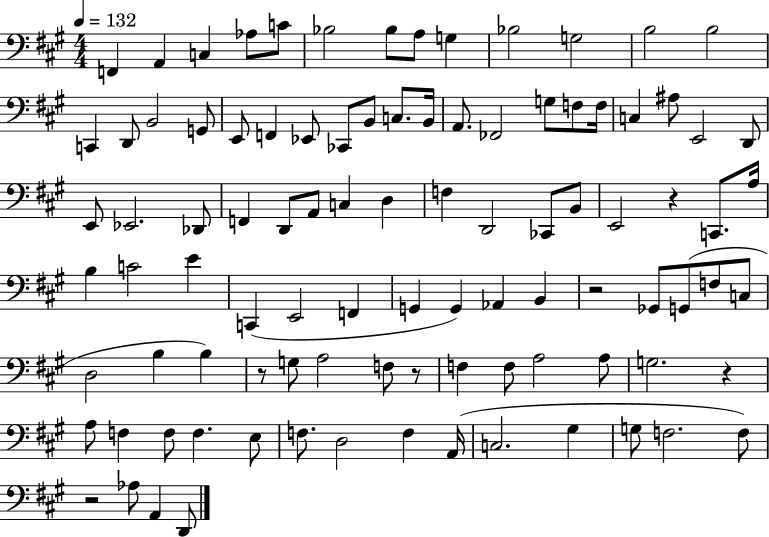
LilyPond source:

{
  \clef bass
  \numericTimeSignature
  \time 4/4
  \key a \major
  \tempo 4 = 132
  f,4 a,4 c4 aes8 c'8 | bes2 bes8 a8 g4 | bes2 g2 | b2 b2 | \break c,4 d,8 b,2 g,8 | e,8 f,4 ees,8 ces,8 b,8 c8. b,16 | a,8. fes,2 g8 f8 f16 | c4 ais8 e,2 d,8 | \break e,8 ees,2. des,8 | f,4 d,8 a,8 c4 d4 | f4 d,2 ces,8 b,8 | e,2 r4 c,8. a16 | \break b4 c'2 e'4 | c,4( e,2 f,4 | g,4 g,4) aes,4 b,4 | r2 ges,8 g,8( f8 c8 | \break d2 b4 b4) | r8 g8 a2 f8 r8 | f4 f8 a2 a8 | g2. r4 | \break a8 f4 f8 f4. e8 | f8. d2 f4 a,16( | c2. gis4 | g8 f2. f8) | \break r2 aes8 a,4 d,8 | \bar "|."
}